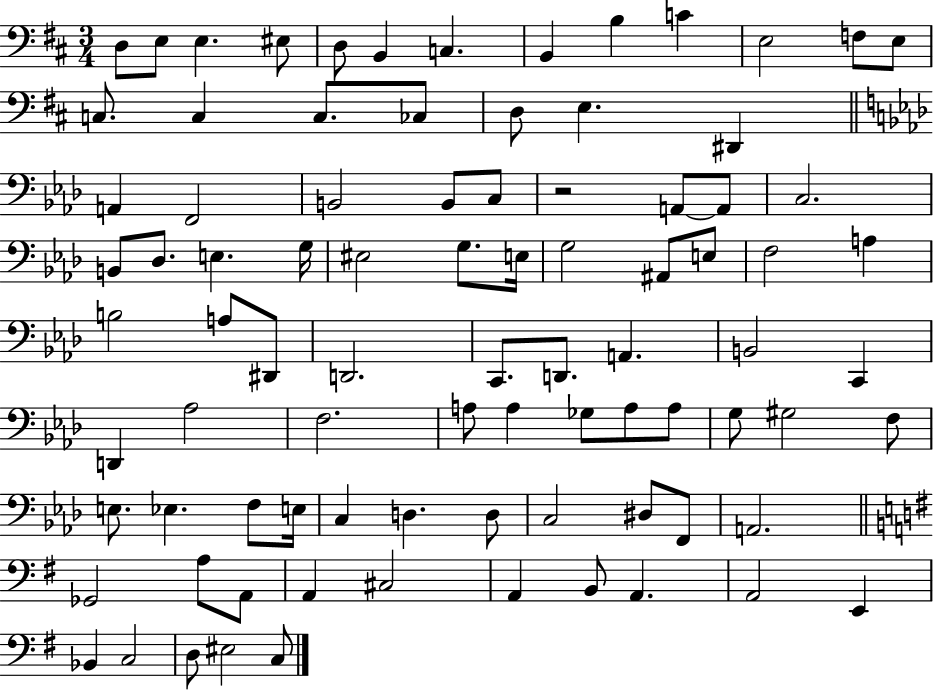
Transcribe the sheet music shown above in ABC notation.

X:1
T:
M:3/4
L:1/8
K:D clef=bass
D, E, E,3 ^E, | D, B,,2 =C,3 | B,,2 B,2 =C2 | E,4 =F, E, |
=C,3/2 =C,2 =C,3/2 _C, | D, E,3 ^D,,2 ||
K:Ab clef=bass
=A,,2 F,,4 | =B,,4 =B,, C, | z4 =A,,- =A,, | C,6 |
=B,, D,3/2 =E,3 G,/2 | ^E,4 G,3/2 =E,/2 | G,4 ^A,, =E, | F,4 =A,2 |
=B,4 =A, ^D,, | =D,,6 | C,,3/2 =D,,3/2 =A,,3 | =B,,4 C,,2 |
=D,,2 A,4 | F,6 | =A, =A,2 _G, =A, =A, | G, ^G,4 F, |
=E,3/2 _E,3 F, =E,/2 | C,2 =D,3 =D, | C,4 ^D, F,, | =A,,6 ||
K:Em clef=bass
_G,,4 A, A,, | A,,2 ^C,4 | A,,2 B,, A,,3 | A,,4 E,,2 |
_B,,2 C,4 | D, ^E,4 C, |]